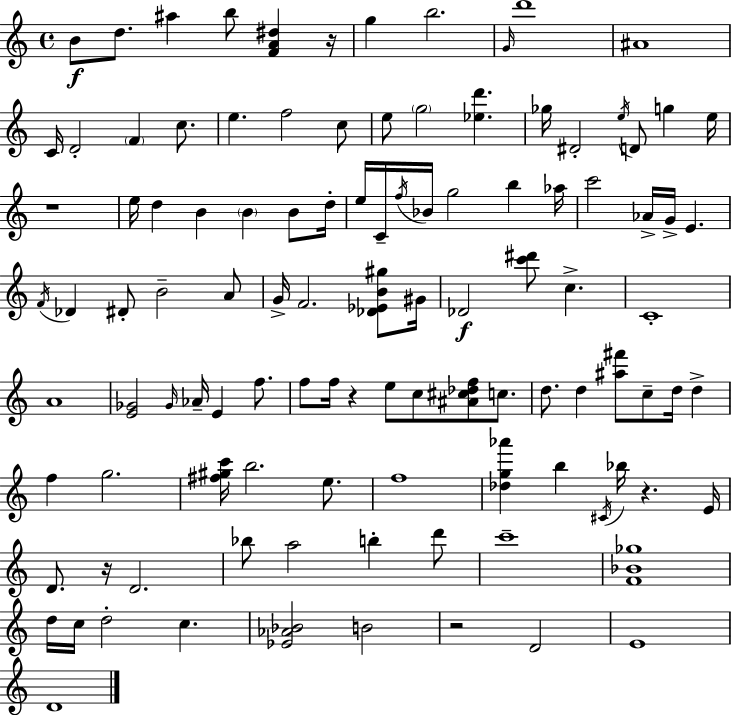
B4/e D5/e. A#5/q B5/e [F4,A4,D#5]/q R/s G5/q B5/h. {G4/s} D6/w A#4/w C4/s D4/h F4/q C5/e. E5/q. F5/h C5/e E5/e G5/h [Eb5,D6]/q. Gb5/s D#4/h {E5/s} D4/e G5/q E5/s R/w E5/s D5/q B4/q B4/q B4/e D5/s E5/s C4/s {F5/s} Bb4/s G5/h B5/q Ab5/s C6/h Ab4/s G4/s E4/q. {F4/s} Db4/q D#4/e B4/h A4/e G4/s F4/h. [Db4,Eb4,B4,G#5]/e G#4/s Db4/h [C6,D#6]/e C5/q. C4/w A4/w [E4,Gb4]/h {Gb4/s} Ab4/s E4/q F5/e. F5/e F5/s R/q E5/e C5/e [A#4,C#5,Db5,F5]/e C5/e. D5/e. D5/q [A#5,F#6]/e C5/e D5/s D5/q F5/q G5/h. [F#5,G#5,C6]/s B5/h. E5/e. F5/w [Db5,G5,Ab6]/q B5/q {C#4/s} Bb5/s R/q. E4/s D4/e. R/s D4/h. Bb5/e A5/h B5/q D6/e C6/w [F4,Bb4,Gb5]/w D5/s C5/s D5/h C5/q. [Eb4,Ab4,Bb4]/h B4/h R/h D4/h E4/w D4/w